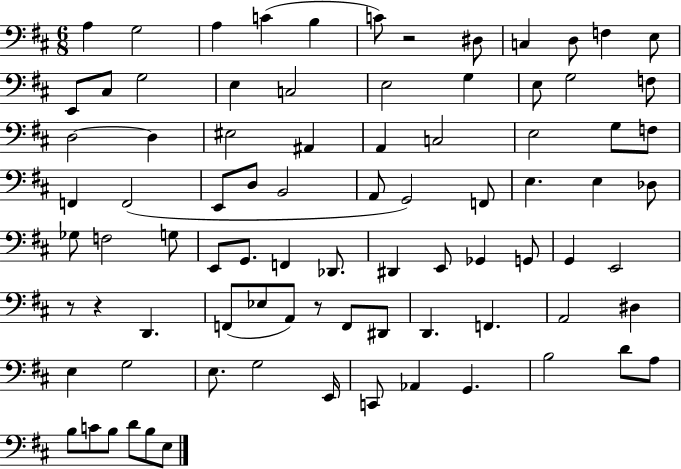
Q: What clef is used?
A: bass